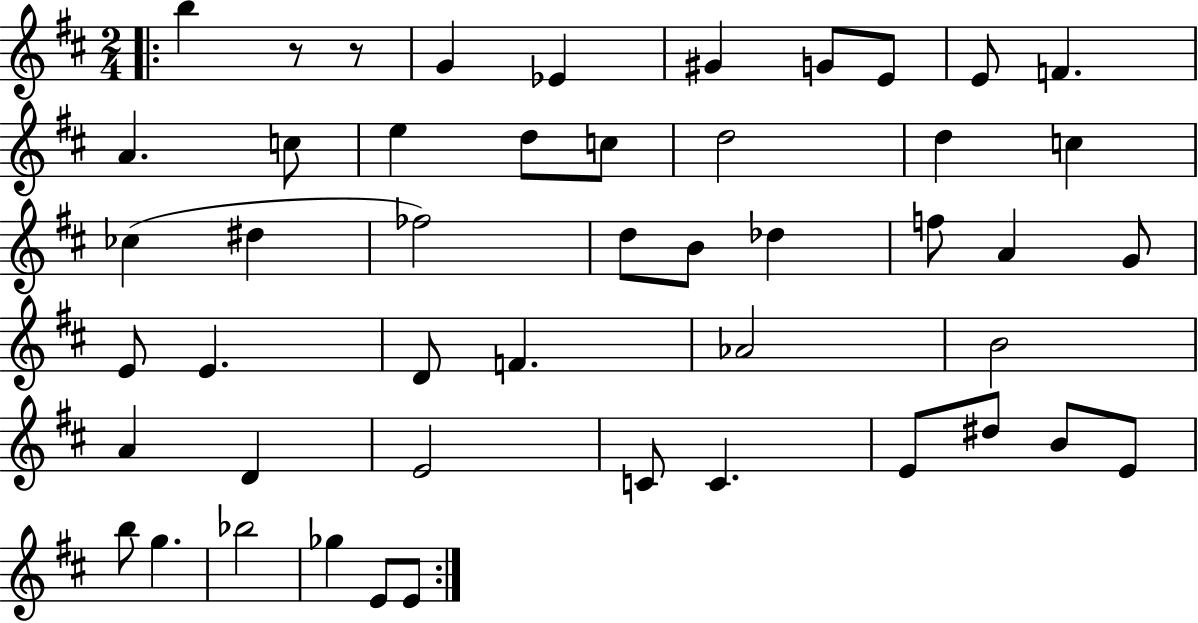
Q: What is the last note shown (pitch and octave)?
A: E4